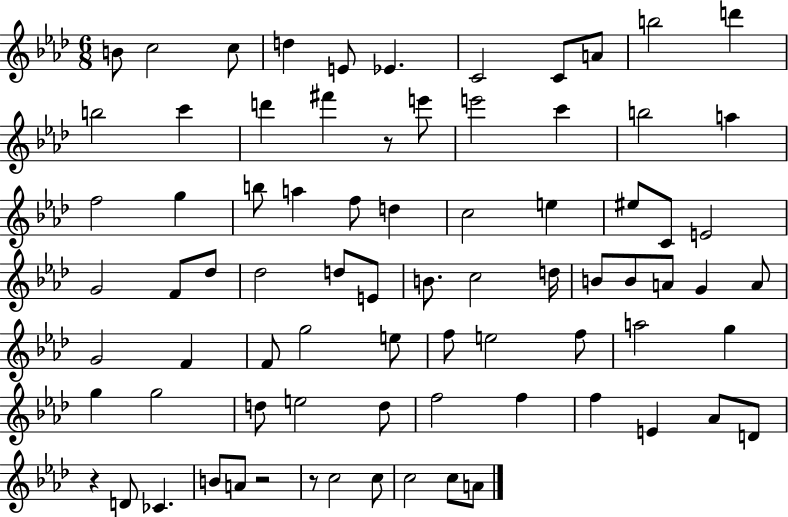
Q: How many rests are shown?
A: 4